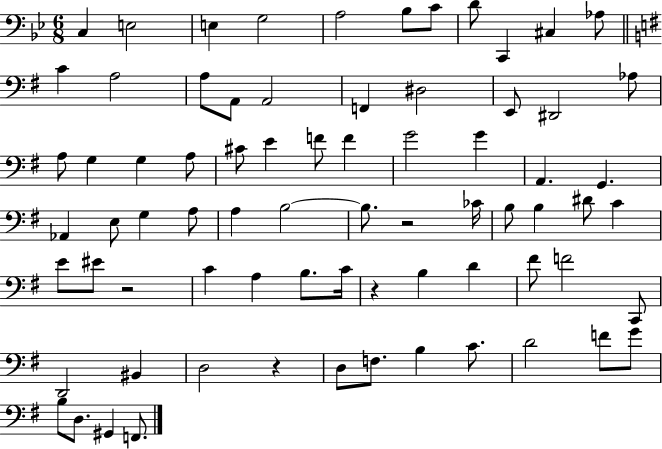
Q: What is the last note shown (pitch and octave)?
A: F2